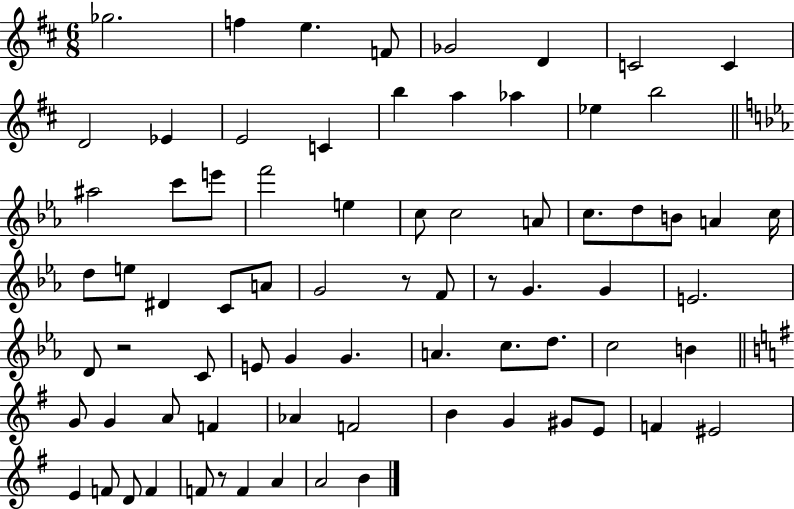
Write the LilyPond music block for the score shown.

{
  \clef treble
  \numericTimeSignature
  \time 6/8
  \key d \major
  ges''2. | f''4 e''4. f'8 | ges'2 d'4 | c'2 c'4 | \break d'2 ees'4 | e'2 c'4 | b''4 a''4 aes''4 | ees''4 b''2 | \break \bar "||" \break \key ees \major ais''2 c'''8 e'''8 | f'''2 e''4 | c''8 c''2 a'8 | c''8. d''8 b'8 a'4 c''16 | \break d''8 e''8 dis'4 c'8 a'8 | g'2 r8 f'8 | r8 g'4. g'4 | e'2. | \break d'8 r2 c'8 | e'8 g'4 g'4. | a'4. c''8. d''8. | c''2 b'4 | \break \bar "||" \break \key e \minor g'8 g'4 a'8 f'4 | aes'4 f'2 | b'4 g'4 gis'8 e'8 | f'4 eis'2 | \break e'4 f'8 d'8 f'4 | f'8 r8 f'4 a'4 | a'2 b'4 | \bar "|."
}